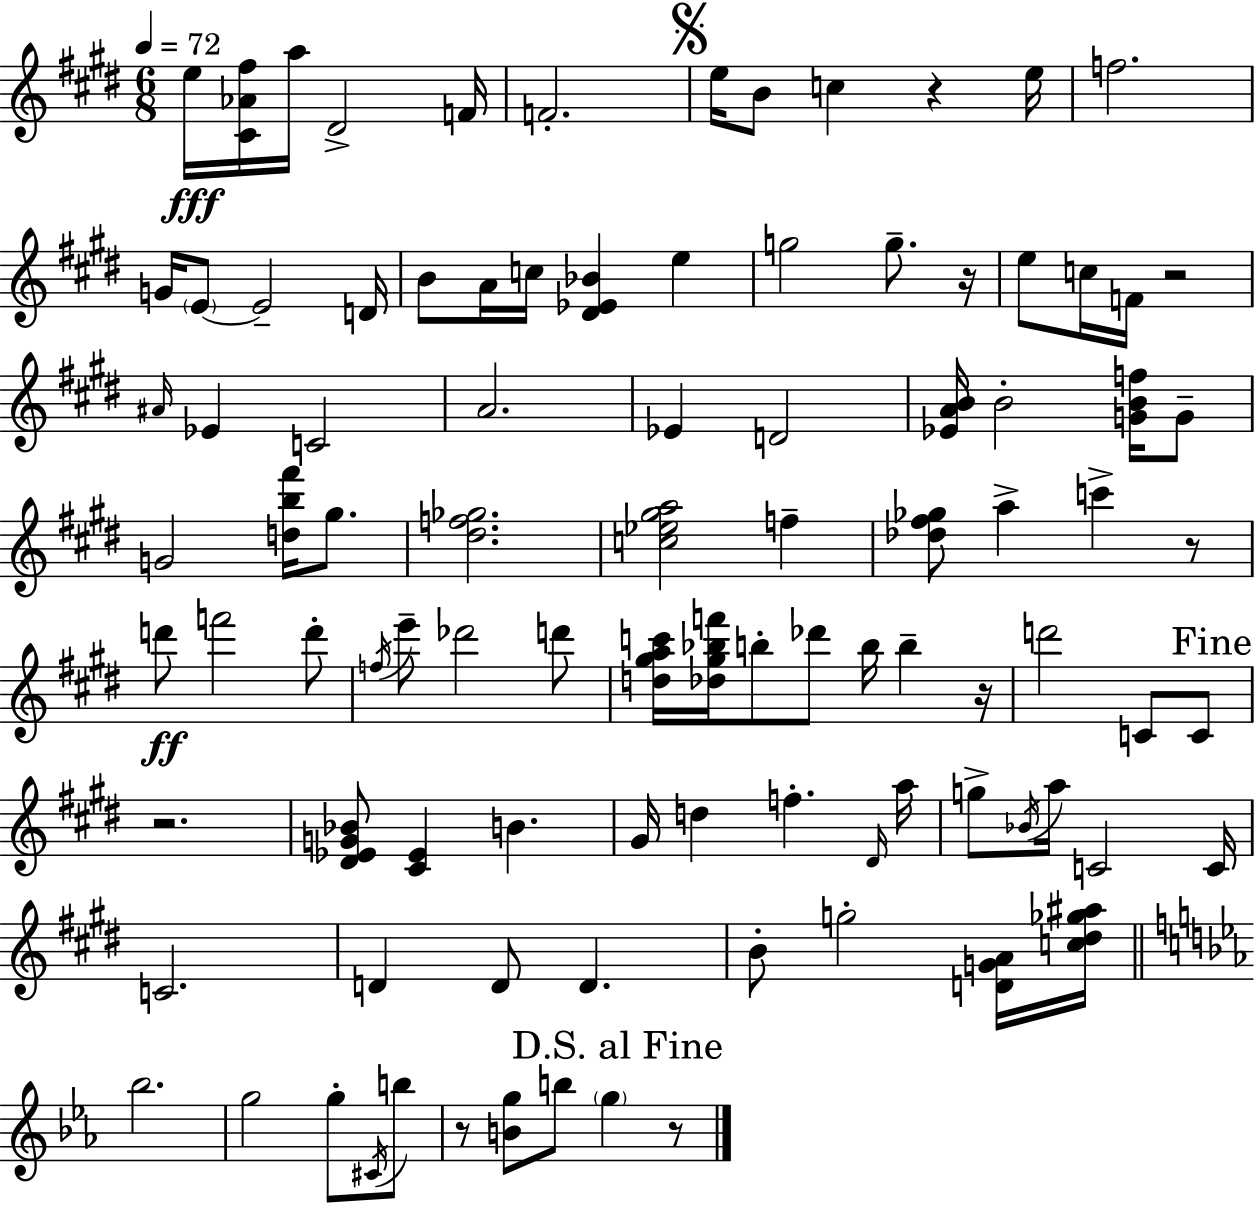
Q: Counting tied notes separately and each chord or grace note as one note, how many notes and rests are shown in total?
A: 97